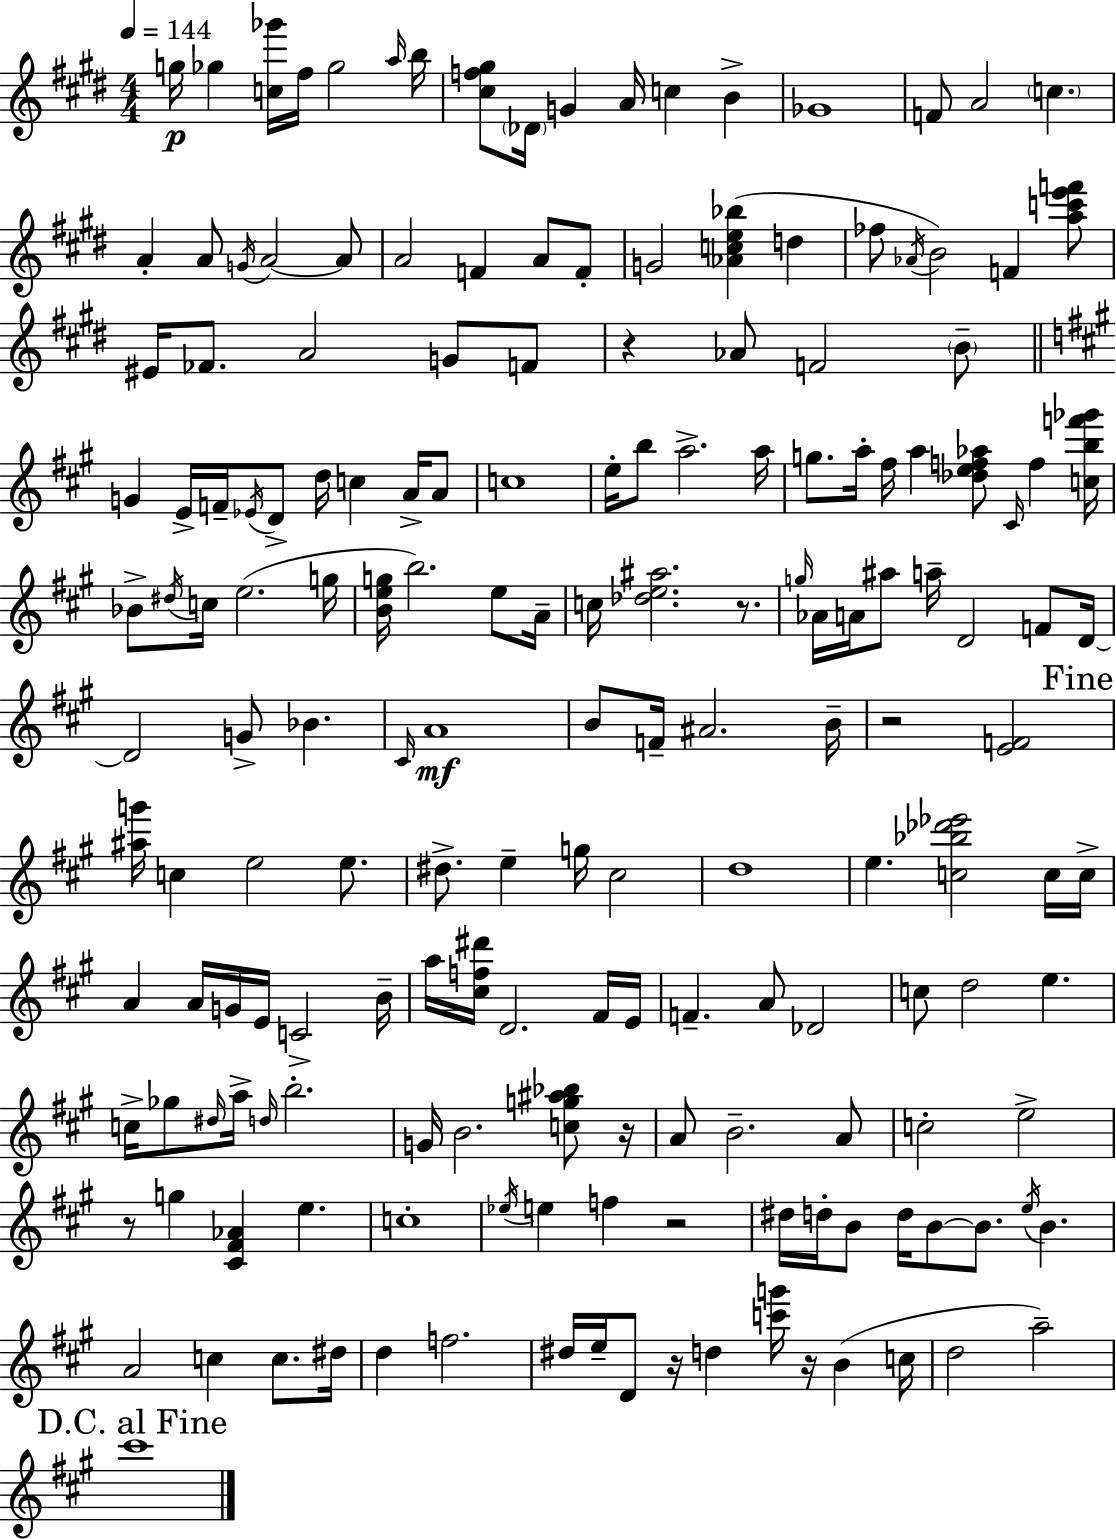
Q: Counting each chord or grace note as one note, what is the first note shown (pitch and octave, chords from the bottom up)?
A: G5